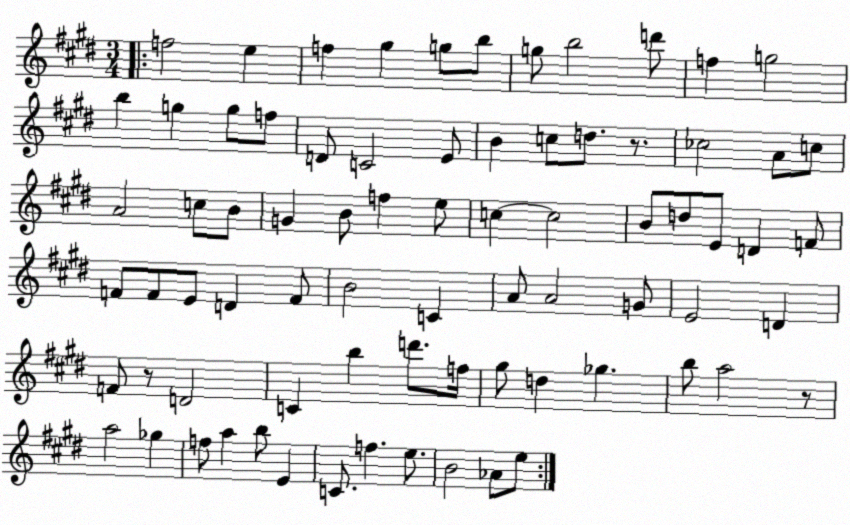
X:1
T:
M:3/4
L:1/8
K:E
|: =f4 e2 | =f2 g2 =g b | =g b4 =d' | =f2 =g4 |
b2 =g2 =g =f | =D =C4 E | B2 =c =d3/2 z3/2 | _c4 A =c |
A4 =c B | =G2 B =f2 e | =c2- =c4 | B =d E =D2 =F |
=F =F E =D2 =F | B4 =C2 | A A4 =G | E4 =D2 |
=F z =D4 | =C2 b2 =d'3/2 =f/2 | g =d2 _g3 | b a4 z |
a4 _g2 | =f a2 b E2 | =C3/2 =f3 e3/2 | B4 _A e :|